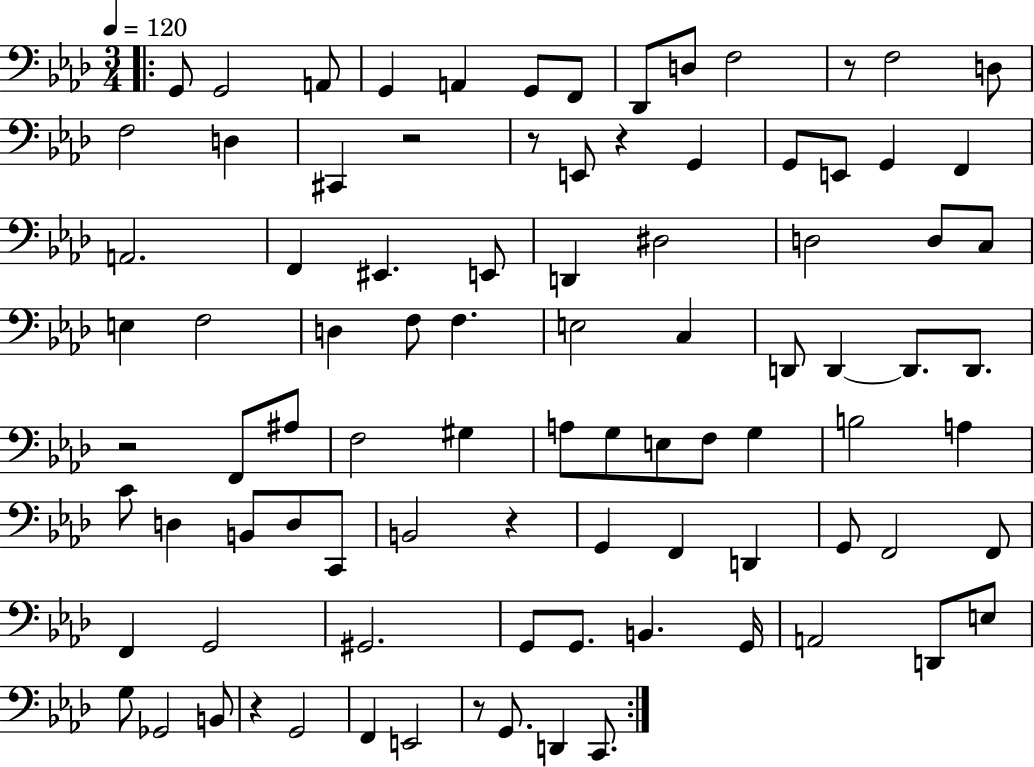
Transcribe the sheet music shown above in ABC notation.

X:1
T:
M:3/4
L:1/8
Q:1/4=120
K:Ab clef=bass
|: G,, G,,4 =A,, | G,,2 =A,,2 G,, F,, | D,, =D, F,4 | z F,4 =D, |
F,4 =D,2 | ^C,,2 z4 | z =E,, z2 G,,2 | G,, =E,, G,,2 F,,2 |
=A,,6 | F,,2 ^E,,3 =E,, | =D,,2 ^D,4 | =D,4 =D, C, |
=E,2 F,4 | =D,2 F, F,3 | =E,4 C,2 | =D,, =D,,2- =D,,3/2 =D,,3/2 |
z4 F,, ^A, | F,4 ^G,2 | =A, G, =E, F, G,2 | =B,4 =A,2 |
C =D,2 =B,, =D, C,, | =B,,4 z2 | G,,2 F,,2 =D,,2 | G,, F,,4 F,, |
F,,2 G,,4 | ^G,,6 | G,, G,,3/2 =B,,3 G,,/2 | =A,,4 =D,, =E, |
G, _G,,4 =B,, | z2 G,,4 | F,,2 =E,,4 | z G,,3/2 =D,,2 C,,3/2 :|